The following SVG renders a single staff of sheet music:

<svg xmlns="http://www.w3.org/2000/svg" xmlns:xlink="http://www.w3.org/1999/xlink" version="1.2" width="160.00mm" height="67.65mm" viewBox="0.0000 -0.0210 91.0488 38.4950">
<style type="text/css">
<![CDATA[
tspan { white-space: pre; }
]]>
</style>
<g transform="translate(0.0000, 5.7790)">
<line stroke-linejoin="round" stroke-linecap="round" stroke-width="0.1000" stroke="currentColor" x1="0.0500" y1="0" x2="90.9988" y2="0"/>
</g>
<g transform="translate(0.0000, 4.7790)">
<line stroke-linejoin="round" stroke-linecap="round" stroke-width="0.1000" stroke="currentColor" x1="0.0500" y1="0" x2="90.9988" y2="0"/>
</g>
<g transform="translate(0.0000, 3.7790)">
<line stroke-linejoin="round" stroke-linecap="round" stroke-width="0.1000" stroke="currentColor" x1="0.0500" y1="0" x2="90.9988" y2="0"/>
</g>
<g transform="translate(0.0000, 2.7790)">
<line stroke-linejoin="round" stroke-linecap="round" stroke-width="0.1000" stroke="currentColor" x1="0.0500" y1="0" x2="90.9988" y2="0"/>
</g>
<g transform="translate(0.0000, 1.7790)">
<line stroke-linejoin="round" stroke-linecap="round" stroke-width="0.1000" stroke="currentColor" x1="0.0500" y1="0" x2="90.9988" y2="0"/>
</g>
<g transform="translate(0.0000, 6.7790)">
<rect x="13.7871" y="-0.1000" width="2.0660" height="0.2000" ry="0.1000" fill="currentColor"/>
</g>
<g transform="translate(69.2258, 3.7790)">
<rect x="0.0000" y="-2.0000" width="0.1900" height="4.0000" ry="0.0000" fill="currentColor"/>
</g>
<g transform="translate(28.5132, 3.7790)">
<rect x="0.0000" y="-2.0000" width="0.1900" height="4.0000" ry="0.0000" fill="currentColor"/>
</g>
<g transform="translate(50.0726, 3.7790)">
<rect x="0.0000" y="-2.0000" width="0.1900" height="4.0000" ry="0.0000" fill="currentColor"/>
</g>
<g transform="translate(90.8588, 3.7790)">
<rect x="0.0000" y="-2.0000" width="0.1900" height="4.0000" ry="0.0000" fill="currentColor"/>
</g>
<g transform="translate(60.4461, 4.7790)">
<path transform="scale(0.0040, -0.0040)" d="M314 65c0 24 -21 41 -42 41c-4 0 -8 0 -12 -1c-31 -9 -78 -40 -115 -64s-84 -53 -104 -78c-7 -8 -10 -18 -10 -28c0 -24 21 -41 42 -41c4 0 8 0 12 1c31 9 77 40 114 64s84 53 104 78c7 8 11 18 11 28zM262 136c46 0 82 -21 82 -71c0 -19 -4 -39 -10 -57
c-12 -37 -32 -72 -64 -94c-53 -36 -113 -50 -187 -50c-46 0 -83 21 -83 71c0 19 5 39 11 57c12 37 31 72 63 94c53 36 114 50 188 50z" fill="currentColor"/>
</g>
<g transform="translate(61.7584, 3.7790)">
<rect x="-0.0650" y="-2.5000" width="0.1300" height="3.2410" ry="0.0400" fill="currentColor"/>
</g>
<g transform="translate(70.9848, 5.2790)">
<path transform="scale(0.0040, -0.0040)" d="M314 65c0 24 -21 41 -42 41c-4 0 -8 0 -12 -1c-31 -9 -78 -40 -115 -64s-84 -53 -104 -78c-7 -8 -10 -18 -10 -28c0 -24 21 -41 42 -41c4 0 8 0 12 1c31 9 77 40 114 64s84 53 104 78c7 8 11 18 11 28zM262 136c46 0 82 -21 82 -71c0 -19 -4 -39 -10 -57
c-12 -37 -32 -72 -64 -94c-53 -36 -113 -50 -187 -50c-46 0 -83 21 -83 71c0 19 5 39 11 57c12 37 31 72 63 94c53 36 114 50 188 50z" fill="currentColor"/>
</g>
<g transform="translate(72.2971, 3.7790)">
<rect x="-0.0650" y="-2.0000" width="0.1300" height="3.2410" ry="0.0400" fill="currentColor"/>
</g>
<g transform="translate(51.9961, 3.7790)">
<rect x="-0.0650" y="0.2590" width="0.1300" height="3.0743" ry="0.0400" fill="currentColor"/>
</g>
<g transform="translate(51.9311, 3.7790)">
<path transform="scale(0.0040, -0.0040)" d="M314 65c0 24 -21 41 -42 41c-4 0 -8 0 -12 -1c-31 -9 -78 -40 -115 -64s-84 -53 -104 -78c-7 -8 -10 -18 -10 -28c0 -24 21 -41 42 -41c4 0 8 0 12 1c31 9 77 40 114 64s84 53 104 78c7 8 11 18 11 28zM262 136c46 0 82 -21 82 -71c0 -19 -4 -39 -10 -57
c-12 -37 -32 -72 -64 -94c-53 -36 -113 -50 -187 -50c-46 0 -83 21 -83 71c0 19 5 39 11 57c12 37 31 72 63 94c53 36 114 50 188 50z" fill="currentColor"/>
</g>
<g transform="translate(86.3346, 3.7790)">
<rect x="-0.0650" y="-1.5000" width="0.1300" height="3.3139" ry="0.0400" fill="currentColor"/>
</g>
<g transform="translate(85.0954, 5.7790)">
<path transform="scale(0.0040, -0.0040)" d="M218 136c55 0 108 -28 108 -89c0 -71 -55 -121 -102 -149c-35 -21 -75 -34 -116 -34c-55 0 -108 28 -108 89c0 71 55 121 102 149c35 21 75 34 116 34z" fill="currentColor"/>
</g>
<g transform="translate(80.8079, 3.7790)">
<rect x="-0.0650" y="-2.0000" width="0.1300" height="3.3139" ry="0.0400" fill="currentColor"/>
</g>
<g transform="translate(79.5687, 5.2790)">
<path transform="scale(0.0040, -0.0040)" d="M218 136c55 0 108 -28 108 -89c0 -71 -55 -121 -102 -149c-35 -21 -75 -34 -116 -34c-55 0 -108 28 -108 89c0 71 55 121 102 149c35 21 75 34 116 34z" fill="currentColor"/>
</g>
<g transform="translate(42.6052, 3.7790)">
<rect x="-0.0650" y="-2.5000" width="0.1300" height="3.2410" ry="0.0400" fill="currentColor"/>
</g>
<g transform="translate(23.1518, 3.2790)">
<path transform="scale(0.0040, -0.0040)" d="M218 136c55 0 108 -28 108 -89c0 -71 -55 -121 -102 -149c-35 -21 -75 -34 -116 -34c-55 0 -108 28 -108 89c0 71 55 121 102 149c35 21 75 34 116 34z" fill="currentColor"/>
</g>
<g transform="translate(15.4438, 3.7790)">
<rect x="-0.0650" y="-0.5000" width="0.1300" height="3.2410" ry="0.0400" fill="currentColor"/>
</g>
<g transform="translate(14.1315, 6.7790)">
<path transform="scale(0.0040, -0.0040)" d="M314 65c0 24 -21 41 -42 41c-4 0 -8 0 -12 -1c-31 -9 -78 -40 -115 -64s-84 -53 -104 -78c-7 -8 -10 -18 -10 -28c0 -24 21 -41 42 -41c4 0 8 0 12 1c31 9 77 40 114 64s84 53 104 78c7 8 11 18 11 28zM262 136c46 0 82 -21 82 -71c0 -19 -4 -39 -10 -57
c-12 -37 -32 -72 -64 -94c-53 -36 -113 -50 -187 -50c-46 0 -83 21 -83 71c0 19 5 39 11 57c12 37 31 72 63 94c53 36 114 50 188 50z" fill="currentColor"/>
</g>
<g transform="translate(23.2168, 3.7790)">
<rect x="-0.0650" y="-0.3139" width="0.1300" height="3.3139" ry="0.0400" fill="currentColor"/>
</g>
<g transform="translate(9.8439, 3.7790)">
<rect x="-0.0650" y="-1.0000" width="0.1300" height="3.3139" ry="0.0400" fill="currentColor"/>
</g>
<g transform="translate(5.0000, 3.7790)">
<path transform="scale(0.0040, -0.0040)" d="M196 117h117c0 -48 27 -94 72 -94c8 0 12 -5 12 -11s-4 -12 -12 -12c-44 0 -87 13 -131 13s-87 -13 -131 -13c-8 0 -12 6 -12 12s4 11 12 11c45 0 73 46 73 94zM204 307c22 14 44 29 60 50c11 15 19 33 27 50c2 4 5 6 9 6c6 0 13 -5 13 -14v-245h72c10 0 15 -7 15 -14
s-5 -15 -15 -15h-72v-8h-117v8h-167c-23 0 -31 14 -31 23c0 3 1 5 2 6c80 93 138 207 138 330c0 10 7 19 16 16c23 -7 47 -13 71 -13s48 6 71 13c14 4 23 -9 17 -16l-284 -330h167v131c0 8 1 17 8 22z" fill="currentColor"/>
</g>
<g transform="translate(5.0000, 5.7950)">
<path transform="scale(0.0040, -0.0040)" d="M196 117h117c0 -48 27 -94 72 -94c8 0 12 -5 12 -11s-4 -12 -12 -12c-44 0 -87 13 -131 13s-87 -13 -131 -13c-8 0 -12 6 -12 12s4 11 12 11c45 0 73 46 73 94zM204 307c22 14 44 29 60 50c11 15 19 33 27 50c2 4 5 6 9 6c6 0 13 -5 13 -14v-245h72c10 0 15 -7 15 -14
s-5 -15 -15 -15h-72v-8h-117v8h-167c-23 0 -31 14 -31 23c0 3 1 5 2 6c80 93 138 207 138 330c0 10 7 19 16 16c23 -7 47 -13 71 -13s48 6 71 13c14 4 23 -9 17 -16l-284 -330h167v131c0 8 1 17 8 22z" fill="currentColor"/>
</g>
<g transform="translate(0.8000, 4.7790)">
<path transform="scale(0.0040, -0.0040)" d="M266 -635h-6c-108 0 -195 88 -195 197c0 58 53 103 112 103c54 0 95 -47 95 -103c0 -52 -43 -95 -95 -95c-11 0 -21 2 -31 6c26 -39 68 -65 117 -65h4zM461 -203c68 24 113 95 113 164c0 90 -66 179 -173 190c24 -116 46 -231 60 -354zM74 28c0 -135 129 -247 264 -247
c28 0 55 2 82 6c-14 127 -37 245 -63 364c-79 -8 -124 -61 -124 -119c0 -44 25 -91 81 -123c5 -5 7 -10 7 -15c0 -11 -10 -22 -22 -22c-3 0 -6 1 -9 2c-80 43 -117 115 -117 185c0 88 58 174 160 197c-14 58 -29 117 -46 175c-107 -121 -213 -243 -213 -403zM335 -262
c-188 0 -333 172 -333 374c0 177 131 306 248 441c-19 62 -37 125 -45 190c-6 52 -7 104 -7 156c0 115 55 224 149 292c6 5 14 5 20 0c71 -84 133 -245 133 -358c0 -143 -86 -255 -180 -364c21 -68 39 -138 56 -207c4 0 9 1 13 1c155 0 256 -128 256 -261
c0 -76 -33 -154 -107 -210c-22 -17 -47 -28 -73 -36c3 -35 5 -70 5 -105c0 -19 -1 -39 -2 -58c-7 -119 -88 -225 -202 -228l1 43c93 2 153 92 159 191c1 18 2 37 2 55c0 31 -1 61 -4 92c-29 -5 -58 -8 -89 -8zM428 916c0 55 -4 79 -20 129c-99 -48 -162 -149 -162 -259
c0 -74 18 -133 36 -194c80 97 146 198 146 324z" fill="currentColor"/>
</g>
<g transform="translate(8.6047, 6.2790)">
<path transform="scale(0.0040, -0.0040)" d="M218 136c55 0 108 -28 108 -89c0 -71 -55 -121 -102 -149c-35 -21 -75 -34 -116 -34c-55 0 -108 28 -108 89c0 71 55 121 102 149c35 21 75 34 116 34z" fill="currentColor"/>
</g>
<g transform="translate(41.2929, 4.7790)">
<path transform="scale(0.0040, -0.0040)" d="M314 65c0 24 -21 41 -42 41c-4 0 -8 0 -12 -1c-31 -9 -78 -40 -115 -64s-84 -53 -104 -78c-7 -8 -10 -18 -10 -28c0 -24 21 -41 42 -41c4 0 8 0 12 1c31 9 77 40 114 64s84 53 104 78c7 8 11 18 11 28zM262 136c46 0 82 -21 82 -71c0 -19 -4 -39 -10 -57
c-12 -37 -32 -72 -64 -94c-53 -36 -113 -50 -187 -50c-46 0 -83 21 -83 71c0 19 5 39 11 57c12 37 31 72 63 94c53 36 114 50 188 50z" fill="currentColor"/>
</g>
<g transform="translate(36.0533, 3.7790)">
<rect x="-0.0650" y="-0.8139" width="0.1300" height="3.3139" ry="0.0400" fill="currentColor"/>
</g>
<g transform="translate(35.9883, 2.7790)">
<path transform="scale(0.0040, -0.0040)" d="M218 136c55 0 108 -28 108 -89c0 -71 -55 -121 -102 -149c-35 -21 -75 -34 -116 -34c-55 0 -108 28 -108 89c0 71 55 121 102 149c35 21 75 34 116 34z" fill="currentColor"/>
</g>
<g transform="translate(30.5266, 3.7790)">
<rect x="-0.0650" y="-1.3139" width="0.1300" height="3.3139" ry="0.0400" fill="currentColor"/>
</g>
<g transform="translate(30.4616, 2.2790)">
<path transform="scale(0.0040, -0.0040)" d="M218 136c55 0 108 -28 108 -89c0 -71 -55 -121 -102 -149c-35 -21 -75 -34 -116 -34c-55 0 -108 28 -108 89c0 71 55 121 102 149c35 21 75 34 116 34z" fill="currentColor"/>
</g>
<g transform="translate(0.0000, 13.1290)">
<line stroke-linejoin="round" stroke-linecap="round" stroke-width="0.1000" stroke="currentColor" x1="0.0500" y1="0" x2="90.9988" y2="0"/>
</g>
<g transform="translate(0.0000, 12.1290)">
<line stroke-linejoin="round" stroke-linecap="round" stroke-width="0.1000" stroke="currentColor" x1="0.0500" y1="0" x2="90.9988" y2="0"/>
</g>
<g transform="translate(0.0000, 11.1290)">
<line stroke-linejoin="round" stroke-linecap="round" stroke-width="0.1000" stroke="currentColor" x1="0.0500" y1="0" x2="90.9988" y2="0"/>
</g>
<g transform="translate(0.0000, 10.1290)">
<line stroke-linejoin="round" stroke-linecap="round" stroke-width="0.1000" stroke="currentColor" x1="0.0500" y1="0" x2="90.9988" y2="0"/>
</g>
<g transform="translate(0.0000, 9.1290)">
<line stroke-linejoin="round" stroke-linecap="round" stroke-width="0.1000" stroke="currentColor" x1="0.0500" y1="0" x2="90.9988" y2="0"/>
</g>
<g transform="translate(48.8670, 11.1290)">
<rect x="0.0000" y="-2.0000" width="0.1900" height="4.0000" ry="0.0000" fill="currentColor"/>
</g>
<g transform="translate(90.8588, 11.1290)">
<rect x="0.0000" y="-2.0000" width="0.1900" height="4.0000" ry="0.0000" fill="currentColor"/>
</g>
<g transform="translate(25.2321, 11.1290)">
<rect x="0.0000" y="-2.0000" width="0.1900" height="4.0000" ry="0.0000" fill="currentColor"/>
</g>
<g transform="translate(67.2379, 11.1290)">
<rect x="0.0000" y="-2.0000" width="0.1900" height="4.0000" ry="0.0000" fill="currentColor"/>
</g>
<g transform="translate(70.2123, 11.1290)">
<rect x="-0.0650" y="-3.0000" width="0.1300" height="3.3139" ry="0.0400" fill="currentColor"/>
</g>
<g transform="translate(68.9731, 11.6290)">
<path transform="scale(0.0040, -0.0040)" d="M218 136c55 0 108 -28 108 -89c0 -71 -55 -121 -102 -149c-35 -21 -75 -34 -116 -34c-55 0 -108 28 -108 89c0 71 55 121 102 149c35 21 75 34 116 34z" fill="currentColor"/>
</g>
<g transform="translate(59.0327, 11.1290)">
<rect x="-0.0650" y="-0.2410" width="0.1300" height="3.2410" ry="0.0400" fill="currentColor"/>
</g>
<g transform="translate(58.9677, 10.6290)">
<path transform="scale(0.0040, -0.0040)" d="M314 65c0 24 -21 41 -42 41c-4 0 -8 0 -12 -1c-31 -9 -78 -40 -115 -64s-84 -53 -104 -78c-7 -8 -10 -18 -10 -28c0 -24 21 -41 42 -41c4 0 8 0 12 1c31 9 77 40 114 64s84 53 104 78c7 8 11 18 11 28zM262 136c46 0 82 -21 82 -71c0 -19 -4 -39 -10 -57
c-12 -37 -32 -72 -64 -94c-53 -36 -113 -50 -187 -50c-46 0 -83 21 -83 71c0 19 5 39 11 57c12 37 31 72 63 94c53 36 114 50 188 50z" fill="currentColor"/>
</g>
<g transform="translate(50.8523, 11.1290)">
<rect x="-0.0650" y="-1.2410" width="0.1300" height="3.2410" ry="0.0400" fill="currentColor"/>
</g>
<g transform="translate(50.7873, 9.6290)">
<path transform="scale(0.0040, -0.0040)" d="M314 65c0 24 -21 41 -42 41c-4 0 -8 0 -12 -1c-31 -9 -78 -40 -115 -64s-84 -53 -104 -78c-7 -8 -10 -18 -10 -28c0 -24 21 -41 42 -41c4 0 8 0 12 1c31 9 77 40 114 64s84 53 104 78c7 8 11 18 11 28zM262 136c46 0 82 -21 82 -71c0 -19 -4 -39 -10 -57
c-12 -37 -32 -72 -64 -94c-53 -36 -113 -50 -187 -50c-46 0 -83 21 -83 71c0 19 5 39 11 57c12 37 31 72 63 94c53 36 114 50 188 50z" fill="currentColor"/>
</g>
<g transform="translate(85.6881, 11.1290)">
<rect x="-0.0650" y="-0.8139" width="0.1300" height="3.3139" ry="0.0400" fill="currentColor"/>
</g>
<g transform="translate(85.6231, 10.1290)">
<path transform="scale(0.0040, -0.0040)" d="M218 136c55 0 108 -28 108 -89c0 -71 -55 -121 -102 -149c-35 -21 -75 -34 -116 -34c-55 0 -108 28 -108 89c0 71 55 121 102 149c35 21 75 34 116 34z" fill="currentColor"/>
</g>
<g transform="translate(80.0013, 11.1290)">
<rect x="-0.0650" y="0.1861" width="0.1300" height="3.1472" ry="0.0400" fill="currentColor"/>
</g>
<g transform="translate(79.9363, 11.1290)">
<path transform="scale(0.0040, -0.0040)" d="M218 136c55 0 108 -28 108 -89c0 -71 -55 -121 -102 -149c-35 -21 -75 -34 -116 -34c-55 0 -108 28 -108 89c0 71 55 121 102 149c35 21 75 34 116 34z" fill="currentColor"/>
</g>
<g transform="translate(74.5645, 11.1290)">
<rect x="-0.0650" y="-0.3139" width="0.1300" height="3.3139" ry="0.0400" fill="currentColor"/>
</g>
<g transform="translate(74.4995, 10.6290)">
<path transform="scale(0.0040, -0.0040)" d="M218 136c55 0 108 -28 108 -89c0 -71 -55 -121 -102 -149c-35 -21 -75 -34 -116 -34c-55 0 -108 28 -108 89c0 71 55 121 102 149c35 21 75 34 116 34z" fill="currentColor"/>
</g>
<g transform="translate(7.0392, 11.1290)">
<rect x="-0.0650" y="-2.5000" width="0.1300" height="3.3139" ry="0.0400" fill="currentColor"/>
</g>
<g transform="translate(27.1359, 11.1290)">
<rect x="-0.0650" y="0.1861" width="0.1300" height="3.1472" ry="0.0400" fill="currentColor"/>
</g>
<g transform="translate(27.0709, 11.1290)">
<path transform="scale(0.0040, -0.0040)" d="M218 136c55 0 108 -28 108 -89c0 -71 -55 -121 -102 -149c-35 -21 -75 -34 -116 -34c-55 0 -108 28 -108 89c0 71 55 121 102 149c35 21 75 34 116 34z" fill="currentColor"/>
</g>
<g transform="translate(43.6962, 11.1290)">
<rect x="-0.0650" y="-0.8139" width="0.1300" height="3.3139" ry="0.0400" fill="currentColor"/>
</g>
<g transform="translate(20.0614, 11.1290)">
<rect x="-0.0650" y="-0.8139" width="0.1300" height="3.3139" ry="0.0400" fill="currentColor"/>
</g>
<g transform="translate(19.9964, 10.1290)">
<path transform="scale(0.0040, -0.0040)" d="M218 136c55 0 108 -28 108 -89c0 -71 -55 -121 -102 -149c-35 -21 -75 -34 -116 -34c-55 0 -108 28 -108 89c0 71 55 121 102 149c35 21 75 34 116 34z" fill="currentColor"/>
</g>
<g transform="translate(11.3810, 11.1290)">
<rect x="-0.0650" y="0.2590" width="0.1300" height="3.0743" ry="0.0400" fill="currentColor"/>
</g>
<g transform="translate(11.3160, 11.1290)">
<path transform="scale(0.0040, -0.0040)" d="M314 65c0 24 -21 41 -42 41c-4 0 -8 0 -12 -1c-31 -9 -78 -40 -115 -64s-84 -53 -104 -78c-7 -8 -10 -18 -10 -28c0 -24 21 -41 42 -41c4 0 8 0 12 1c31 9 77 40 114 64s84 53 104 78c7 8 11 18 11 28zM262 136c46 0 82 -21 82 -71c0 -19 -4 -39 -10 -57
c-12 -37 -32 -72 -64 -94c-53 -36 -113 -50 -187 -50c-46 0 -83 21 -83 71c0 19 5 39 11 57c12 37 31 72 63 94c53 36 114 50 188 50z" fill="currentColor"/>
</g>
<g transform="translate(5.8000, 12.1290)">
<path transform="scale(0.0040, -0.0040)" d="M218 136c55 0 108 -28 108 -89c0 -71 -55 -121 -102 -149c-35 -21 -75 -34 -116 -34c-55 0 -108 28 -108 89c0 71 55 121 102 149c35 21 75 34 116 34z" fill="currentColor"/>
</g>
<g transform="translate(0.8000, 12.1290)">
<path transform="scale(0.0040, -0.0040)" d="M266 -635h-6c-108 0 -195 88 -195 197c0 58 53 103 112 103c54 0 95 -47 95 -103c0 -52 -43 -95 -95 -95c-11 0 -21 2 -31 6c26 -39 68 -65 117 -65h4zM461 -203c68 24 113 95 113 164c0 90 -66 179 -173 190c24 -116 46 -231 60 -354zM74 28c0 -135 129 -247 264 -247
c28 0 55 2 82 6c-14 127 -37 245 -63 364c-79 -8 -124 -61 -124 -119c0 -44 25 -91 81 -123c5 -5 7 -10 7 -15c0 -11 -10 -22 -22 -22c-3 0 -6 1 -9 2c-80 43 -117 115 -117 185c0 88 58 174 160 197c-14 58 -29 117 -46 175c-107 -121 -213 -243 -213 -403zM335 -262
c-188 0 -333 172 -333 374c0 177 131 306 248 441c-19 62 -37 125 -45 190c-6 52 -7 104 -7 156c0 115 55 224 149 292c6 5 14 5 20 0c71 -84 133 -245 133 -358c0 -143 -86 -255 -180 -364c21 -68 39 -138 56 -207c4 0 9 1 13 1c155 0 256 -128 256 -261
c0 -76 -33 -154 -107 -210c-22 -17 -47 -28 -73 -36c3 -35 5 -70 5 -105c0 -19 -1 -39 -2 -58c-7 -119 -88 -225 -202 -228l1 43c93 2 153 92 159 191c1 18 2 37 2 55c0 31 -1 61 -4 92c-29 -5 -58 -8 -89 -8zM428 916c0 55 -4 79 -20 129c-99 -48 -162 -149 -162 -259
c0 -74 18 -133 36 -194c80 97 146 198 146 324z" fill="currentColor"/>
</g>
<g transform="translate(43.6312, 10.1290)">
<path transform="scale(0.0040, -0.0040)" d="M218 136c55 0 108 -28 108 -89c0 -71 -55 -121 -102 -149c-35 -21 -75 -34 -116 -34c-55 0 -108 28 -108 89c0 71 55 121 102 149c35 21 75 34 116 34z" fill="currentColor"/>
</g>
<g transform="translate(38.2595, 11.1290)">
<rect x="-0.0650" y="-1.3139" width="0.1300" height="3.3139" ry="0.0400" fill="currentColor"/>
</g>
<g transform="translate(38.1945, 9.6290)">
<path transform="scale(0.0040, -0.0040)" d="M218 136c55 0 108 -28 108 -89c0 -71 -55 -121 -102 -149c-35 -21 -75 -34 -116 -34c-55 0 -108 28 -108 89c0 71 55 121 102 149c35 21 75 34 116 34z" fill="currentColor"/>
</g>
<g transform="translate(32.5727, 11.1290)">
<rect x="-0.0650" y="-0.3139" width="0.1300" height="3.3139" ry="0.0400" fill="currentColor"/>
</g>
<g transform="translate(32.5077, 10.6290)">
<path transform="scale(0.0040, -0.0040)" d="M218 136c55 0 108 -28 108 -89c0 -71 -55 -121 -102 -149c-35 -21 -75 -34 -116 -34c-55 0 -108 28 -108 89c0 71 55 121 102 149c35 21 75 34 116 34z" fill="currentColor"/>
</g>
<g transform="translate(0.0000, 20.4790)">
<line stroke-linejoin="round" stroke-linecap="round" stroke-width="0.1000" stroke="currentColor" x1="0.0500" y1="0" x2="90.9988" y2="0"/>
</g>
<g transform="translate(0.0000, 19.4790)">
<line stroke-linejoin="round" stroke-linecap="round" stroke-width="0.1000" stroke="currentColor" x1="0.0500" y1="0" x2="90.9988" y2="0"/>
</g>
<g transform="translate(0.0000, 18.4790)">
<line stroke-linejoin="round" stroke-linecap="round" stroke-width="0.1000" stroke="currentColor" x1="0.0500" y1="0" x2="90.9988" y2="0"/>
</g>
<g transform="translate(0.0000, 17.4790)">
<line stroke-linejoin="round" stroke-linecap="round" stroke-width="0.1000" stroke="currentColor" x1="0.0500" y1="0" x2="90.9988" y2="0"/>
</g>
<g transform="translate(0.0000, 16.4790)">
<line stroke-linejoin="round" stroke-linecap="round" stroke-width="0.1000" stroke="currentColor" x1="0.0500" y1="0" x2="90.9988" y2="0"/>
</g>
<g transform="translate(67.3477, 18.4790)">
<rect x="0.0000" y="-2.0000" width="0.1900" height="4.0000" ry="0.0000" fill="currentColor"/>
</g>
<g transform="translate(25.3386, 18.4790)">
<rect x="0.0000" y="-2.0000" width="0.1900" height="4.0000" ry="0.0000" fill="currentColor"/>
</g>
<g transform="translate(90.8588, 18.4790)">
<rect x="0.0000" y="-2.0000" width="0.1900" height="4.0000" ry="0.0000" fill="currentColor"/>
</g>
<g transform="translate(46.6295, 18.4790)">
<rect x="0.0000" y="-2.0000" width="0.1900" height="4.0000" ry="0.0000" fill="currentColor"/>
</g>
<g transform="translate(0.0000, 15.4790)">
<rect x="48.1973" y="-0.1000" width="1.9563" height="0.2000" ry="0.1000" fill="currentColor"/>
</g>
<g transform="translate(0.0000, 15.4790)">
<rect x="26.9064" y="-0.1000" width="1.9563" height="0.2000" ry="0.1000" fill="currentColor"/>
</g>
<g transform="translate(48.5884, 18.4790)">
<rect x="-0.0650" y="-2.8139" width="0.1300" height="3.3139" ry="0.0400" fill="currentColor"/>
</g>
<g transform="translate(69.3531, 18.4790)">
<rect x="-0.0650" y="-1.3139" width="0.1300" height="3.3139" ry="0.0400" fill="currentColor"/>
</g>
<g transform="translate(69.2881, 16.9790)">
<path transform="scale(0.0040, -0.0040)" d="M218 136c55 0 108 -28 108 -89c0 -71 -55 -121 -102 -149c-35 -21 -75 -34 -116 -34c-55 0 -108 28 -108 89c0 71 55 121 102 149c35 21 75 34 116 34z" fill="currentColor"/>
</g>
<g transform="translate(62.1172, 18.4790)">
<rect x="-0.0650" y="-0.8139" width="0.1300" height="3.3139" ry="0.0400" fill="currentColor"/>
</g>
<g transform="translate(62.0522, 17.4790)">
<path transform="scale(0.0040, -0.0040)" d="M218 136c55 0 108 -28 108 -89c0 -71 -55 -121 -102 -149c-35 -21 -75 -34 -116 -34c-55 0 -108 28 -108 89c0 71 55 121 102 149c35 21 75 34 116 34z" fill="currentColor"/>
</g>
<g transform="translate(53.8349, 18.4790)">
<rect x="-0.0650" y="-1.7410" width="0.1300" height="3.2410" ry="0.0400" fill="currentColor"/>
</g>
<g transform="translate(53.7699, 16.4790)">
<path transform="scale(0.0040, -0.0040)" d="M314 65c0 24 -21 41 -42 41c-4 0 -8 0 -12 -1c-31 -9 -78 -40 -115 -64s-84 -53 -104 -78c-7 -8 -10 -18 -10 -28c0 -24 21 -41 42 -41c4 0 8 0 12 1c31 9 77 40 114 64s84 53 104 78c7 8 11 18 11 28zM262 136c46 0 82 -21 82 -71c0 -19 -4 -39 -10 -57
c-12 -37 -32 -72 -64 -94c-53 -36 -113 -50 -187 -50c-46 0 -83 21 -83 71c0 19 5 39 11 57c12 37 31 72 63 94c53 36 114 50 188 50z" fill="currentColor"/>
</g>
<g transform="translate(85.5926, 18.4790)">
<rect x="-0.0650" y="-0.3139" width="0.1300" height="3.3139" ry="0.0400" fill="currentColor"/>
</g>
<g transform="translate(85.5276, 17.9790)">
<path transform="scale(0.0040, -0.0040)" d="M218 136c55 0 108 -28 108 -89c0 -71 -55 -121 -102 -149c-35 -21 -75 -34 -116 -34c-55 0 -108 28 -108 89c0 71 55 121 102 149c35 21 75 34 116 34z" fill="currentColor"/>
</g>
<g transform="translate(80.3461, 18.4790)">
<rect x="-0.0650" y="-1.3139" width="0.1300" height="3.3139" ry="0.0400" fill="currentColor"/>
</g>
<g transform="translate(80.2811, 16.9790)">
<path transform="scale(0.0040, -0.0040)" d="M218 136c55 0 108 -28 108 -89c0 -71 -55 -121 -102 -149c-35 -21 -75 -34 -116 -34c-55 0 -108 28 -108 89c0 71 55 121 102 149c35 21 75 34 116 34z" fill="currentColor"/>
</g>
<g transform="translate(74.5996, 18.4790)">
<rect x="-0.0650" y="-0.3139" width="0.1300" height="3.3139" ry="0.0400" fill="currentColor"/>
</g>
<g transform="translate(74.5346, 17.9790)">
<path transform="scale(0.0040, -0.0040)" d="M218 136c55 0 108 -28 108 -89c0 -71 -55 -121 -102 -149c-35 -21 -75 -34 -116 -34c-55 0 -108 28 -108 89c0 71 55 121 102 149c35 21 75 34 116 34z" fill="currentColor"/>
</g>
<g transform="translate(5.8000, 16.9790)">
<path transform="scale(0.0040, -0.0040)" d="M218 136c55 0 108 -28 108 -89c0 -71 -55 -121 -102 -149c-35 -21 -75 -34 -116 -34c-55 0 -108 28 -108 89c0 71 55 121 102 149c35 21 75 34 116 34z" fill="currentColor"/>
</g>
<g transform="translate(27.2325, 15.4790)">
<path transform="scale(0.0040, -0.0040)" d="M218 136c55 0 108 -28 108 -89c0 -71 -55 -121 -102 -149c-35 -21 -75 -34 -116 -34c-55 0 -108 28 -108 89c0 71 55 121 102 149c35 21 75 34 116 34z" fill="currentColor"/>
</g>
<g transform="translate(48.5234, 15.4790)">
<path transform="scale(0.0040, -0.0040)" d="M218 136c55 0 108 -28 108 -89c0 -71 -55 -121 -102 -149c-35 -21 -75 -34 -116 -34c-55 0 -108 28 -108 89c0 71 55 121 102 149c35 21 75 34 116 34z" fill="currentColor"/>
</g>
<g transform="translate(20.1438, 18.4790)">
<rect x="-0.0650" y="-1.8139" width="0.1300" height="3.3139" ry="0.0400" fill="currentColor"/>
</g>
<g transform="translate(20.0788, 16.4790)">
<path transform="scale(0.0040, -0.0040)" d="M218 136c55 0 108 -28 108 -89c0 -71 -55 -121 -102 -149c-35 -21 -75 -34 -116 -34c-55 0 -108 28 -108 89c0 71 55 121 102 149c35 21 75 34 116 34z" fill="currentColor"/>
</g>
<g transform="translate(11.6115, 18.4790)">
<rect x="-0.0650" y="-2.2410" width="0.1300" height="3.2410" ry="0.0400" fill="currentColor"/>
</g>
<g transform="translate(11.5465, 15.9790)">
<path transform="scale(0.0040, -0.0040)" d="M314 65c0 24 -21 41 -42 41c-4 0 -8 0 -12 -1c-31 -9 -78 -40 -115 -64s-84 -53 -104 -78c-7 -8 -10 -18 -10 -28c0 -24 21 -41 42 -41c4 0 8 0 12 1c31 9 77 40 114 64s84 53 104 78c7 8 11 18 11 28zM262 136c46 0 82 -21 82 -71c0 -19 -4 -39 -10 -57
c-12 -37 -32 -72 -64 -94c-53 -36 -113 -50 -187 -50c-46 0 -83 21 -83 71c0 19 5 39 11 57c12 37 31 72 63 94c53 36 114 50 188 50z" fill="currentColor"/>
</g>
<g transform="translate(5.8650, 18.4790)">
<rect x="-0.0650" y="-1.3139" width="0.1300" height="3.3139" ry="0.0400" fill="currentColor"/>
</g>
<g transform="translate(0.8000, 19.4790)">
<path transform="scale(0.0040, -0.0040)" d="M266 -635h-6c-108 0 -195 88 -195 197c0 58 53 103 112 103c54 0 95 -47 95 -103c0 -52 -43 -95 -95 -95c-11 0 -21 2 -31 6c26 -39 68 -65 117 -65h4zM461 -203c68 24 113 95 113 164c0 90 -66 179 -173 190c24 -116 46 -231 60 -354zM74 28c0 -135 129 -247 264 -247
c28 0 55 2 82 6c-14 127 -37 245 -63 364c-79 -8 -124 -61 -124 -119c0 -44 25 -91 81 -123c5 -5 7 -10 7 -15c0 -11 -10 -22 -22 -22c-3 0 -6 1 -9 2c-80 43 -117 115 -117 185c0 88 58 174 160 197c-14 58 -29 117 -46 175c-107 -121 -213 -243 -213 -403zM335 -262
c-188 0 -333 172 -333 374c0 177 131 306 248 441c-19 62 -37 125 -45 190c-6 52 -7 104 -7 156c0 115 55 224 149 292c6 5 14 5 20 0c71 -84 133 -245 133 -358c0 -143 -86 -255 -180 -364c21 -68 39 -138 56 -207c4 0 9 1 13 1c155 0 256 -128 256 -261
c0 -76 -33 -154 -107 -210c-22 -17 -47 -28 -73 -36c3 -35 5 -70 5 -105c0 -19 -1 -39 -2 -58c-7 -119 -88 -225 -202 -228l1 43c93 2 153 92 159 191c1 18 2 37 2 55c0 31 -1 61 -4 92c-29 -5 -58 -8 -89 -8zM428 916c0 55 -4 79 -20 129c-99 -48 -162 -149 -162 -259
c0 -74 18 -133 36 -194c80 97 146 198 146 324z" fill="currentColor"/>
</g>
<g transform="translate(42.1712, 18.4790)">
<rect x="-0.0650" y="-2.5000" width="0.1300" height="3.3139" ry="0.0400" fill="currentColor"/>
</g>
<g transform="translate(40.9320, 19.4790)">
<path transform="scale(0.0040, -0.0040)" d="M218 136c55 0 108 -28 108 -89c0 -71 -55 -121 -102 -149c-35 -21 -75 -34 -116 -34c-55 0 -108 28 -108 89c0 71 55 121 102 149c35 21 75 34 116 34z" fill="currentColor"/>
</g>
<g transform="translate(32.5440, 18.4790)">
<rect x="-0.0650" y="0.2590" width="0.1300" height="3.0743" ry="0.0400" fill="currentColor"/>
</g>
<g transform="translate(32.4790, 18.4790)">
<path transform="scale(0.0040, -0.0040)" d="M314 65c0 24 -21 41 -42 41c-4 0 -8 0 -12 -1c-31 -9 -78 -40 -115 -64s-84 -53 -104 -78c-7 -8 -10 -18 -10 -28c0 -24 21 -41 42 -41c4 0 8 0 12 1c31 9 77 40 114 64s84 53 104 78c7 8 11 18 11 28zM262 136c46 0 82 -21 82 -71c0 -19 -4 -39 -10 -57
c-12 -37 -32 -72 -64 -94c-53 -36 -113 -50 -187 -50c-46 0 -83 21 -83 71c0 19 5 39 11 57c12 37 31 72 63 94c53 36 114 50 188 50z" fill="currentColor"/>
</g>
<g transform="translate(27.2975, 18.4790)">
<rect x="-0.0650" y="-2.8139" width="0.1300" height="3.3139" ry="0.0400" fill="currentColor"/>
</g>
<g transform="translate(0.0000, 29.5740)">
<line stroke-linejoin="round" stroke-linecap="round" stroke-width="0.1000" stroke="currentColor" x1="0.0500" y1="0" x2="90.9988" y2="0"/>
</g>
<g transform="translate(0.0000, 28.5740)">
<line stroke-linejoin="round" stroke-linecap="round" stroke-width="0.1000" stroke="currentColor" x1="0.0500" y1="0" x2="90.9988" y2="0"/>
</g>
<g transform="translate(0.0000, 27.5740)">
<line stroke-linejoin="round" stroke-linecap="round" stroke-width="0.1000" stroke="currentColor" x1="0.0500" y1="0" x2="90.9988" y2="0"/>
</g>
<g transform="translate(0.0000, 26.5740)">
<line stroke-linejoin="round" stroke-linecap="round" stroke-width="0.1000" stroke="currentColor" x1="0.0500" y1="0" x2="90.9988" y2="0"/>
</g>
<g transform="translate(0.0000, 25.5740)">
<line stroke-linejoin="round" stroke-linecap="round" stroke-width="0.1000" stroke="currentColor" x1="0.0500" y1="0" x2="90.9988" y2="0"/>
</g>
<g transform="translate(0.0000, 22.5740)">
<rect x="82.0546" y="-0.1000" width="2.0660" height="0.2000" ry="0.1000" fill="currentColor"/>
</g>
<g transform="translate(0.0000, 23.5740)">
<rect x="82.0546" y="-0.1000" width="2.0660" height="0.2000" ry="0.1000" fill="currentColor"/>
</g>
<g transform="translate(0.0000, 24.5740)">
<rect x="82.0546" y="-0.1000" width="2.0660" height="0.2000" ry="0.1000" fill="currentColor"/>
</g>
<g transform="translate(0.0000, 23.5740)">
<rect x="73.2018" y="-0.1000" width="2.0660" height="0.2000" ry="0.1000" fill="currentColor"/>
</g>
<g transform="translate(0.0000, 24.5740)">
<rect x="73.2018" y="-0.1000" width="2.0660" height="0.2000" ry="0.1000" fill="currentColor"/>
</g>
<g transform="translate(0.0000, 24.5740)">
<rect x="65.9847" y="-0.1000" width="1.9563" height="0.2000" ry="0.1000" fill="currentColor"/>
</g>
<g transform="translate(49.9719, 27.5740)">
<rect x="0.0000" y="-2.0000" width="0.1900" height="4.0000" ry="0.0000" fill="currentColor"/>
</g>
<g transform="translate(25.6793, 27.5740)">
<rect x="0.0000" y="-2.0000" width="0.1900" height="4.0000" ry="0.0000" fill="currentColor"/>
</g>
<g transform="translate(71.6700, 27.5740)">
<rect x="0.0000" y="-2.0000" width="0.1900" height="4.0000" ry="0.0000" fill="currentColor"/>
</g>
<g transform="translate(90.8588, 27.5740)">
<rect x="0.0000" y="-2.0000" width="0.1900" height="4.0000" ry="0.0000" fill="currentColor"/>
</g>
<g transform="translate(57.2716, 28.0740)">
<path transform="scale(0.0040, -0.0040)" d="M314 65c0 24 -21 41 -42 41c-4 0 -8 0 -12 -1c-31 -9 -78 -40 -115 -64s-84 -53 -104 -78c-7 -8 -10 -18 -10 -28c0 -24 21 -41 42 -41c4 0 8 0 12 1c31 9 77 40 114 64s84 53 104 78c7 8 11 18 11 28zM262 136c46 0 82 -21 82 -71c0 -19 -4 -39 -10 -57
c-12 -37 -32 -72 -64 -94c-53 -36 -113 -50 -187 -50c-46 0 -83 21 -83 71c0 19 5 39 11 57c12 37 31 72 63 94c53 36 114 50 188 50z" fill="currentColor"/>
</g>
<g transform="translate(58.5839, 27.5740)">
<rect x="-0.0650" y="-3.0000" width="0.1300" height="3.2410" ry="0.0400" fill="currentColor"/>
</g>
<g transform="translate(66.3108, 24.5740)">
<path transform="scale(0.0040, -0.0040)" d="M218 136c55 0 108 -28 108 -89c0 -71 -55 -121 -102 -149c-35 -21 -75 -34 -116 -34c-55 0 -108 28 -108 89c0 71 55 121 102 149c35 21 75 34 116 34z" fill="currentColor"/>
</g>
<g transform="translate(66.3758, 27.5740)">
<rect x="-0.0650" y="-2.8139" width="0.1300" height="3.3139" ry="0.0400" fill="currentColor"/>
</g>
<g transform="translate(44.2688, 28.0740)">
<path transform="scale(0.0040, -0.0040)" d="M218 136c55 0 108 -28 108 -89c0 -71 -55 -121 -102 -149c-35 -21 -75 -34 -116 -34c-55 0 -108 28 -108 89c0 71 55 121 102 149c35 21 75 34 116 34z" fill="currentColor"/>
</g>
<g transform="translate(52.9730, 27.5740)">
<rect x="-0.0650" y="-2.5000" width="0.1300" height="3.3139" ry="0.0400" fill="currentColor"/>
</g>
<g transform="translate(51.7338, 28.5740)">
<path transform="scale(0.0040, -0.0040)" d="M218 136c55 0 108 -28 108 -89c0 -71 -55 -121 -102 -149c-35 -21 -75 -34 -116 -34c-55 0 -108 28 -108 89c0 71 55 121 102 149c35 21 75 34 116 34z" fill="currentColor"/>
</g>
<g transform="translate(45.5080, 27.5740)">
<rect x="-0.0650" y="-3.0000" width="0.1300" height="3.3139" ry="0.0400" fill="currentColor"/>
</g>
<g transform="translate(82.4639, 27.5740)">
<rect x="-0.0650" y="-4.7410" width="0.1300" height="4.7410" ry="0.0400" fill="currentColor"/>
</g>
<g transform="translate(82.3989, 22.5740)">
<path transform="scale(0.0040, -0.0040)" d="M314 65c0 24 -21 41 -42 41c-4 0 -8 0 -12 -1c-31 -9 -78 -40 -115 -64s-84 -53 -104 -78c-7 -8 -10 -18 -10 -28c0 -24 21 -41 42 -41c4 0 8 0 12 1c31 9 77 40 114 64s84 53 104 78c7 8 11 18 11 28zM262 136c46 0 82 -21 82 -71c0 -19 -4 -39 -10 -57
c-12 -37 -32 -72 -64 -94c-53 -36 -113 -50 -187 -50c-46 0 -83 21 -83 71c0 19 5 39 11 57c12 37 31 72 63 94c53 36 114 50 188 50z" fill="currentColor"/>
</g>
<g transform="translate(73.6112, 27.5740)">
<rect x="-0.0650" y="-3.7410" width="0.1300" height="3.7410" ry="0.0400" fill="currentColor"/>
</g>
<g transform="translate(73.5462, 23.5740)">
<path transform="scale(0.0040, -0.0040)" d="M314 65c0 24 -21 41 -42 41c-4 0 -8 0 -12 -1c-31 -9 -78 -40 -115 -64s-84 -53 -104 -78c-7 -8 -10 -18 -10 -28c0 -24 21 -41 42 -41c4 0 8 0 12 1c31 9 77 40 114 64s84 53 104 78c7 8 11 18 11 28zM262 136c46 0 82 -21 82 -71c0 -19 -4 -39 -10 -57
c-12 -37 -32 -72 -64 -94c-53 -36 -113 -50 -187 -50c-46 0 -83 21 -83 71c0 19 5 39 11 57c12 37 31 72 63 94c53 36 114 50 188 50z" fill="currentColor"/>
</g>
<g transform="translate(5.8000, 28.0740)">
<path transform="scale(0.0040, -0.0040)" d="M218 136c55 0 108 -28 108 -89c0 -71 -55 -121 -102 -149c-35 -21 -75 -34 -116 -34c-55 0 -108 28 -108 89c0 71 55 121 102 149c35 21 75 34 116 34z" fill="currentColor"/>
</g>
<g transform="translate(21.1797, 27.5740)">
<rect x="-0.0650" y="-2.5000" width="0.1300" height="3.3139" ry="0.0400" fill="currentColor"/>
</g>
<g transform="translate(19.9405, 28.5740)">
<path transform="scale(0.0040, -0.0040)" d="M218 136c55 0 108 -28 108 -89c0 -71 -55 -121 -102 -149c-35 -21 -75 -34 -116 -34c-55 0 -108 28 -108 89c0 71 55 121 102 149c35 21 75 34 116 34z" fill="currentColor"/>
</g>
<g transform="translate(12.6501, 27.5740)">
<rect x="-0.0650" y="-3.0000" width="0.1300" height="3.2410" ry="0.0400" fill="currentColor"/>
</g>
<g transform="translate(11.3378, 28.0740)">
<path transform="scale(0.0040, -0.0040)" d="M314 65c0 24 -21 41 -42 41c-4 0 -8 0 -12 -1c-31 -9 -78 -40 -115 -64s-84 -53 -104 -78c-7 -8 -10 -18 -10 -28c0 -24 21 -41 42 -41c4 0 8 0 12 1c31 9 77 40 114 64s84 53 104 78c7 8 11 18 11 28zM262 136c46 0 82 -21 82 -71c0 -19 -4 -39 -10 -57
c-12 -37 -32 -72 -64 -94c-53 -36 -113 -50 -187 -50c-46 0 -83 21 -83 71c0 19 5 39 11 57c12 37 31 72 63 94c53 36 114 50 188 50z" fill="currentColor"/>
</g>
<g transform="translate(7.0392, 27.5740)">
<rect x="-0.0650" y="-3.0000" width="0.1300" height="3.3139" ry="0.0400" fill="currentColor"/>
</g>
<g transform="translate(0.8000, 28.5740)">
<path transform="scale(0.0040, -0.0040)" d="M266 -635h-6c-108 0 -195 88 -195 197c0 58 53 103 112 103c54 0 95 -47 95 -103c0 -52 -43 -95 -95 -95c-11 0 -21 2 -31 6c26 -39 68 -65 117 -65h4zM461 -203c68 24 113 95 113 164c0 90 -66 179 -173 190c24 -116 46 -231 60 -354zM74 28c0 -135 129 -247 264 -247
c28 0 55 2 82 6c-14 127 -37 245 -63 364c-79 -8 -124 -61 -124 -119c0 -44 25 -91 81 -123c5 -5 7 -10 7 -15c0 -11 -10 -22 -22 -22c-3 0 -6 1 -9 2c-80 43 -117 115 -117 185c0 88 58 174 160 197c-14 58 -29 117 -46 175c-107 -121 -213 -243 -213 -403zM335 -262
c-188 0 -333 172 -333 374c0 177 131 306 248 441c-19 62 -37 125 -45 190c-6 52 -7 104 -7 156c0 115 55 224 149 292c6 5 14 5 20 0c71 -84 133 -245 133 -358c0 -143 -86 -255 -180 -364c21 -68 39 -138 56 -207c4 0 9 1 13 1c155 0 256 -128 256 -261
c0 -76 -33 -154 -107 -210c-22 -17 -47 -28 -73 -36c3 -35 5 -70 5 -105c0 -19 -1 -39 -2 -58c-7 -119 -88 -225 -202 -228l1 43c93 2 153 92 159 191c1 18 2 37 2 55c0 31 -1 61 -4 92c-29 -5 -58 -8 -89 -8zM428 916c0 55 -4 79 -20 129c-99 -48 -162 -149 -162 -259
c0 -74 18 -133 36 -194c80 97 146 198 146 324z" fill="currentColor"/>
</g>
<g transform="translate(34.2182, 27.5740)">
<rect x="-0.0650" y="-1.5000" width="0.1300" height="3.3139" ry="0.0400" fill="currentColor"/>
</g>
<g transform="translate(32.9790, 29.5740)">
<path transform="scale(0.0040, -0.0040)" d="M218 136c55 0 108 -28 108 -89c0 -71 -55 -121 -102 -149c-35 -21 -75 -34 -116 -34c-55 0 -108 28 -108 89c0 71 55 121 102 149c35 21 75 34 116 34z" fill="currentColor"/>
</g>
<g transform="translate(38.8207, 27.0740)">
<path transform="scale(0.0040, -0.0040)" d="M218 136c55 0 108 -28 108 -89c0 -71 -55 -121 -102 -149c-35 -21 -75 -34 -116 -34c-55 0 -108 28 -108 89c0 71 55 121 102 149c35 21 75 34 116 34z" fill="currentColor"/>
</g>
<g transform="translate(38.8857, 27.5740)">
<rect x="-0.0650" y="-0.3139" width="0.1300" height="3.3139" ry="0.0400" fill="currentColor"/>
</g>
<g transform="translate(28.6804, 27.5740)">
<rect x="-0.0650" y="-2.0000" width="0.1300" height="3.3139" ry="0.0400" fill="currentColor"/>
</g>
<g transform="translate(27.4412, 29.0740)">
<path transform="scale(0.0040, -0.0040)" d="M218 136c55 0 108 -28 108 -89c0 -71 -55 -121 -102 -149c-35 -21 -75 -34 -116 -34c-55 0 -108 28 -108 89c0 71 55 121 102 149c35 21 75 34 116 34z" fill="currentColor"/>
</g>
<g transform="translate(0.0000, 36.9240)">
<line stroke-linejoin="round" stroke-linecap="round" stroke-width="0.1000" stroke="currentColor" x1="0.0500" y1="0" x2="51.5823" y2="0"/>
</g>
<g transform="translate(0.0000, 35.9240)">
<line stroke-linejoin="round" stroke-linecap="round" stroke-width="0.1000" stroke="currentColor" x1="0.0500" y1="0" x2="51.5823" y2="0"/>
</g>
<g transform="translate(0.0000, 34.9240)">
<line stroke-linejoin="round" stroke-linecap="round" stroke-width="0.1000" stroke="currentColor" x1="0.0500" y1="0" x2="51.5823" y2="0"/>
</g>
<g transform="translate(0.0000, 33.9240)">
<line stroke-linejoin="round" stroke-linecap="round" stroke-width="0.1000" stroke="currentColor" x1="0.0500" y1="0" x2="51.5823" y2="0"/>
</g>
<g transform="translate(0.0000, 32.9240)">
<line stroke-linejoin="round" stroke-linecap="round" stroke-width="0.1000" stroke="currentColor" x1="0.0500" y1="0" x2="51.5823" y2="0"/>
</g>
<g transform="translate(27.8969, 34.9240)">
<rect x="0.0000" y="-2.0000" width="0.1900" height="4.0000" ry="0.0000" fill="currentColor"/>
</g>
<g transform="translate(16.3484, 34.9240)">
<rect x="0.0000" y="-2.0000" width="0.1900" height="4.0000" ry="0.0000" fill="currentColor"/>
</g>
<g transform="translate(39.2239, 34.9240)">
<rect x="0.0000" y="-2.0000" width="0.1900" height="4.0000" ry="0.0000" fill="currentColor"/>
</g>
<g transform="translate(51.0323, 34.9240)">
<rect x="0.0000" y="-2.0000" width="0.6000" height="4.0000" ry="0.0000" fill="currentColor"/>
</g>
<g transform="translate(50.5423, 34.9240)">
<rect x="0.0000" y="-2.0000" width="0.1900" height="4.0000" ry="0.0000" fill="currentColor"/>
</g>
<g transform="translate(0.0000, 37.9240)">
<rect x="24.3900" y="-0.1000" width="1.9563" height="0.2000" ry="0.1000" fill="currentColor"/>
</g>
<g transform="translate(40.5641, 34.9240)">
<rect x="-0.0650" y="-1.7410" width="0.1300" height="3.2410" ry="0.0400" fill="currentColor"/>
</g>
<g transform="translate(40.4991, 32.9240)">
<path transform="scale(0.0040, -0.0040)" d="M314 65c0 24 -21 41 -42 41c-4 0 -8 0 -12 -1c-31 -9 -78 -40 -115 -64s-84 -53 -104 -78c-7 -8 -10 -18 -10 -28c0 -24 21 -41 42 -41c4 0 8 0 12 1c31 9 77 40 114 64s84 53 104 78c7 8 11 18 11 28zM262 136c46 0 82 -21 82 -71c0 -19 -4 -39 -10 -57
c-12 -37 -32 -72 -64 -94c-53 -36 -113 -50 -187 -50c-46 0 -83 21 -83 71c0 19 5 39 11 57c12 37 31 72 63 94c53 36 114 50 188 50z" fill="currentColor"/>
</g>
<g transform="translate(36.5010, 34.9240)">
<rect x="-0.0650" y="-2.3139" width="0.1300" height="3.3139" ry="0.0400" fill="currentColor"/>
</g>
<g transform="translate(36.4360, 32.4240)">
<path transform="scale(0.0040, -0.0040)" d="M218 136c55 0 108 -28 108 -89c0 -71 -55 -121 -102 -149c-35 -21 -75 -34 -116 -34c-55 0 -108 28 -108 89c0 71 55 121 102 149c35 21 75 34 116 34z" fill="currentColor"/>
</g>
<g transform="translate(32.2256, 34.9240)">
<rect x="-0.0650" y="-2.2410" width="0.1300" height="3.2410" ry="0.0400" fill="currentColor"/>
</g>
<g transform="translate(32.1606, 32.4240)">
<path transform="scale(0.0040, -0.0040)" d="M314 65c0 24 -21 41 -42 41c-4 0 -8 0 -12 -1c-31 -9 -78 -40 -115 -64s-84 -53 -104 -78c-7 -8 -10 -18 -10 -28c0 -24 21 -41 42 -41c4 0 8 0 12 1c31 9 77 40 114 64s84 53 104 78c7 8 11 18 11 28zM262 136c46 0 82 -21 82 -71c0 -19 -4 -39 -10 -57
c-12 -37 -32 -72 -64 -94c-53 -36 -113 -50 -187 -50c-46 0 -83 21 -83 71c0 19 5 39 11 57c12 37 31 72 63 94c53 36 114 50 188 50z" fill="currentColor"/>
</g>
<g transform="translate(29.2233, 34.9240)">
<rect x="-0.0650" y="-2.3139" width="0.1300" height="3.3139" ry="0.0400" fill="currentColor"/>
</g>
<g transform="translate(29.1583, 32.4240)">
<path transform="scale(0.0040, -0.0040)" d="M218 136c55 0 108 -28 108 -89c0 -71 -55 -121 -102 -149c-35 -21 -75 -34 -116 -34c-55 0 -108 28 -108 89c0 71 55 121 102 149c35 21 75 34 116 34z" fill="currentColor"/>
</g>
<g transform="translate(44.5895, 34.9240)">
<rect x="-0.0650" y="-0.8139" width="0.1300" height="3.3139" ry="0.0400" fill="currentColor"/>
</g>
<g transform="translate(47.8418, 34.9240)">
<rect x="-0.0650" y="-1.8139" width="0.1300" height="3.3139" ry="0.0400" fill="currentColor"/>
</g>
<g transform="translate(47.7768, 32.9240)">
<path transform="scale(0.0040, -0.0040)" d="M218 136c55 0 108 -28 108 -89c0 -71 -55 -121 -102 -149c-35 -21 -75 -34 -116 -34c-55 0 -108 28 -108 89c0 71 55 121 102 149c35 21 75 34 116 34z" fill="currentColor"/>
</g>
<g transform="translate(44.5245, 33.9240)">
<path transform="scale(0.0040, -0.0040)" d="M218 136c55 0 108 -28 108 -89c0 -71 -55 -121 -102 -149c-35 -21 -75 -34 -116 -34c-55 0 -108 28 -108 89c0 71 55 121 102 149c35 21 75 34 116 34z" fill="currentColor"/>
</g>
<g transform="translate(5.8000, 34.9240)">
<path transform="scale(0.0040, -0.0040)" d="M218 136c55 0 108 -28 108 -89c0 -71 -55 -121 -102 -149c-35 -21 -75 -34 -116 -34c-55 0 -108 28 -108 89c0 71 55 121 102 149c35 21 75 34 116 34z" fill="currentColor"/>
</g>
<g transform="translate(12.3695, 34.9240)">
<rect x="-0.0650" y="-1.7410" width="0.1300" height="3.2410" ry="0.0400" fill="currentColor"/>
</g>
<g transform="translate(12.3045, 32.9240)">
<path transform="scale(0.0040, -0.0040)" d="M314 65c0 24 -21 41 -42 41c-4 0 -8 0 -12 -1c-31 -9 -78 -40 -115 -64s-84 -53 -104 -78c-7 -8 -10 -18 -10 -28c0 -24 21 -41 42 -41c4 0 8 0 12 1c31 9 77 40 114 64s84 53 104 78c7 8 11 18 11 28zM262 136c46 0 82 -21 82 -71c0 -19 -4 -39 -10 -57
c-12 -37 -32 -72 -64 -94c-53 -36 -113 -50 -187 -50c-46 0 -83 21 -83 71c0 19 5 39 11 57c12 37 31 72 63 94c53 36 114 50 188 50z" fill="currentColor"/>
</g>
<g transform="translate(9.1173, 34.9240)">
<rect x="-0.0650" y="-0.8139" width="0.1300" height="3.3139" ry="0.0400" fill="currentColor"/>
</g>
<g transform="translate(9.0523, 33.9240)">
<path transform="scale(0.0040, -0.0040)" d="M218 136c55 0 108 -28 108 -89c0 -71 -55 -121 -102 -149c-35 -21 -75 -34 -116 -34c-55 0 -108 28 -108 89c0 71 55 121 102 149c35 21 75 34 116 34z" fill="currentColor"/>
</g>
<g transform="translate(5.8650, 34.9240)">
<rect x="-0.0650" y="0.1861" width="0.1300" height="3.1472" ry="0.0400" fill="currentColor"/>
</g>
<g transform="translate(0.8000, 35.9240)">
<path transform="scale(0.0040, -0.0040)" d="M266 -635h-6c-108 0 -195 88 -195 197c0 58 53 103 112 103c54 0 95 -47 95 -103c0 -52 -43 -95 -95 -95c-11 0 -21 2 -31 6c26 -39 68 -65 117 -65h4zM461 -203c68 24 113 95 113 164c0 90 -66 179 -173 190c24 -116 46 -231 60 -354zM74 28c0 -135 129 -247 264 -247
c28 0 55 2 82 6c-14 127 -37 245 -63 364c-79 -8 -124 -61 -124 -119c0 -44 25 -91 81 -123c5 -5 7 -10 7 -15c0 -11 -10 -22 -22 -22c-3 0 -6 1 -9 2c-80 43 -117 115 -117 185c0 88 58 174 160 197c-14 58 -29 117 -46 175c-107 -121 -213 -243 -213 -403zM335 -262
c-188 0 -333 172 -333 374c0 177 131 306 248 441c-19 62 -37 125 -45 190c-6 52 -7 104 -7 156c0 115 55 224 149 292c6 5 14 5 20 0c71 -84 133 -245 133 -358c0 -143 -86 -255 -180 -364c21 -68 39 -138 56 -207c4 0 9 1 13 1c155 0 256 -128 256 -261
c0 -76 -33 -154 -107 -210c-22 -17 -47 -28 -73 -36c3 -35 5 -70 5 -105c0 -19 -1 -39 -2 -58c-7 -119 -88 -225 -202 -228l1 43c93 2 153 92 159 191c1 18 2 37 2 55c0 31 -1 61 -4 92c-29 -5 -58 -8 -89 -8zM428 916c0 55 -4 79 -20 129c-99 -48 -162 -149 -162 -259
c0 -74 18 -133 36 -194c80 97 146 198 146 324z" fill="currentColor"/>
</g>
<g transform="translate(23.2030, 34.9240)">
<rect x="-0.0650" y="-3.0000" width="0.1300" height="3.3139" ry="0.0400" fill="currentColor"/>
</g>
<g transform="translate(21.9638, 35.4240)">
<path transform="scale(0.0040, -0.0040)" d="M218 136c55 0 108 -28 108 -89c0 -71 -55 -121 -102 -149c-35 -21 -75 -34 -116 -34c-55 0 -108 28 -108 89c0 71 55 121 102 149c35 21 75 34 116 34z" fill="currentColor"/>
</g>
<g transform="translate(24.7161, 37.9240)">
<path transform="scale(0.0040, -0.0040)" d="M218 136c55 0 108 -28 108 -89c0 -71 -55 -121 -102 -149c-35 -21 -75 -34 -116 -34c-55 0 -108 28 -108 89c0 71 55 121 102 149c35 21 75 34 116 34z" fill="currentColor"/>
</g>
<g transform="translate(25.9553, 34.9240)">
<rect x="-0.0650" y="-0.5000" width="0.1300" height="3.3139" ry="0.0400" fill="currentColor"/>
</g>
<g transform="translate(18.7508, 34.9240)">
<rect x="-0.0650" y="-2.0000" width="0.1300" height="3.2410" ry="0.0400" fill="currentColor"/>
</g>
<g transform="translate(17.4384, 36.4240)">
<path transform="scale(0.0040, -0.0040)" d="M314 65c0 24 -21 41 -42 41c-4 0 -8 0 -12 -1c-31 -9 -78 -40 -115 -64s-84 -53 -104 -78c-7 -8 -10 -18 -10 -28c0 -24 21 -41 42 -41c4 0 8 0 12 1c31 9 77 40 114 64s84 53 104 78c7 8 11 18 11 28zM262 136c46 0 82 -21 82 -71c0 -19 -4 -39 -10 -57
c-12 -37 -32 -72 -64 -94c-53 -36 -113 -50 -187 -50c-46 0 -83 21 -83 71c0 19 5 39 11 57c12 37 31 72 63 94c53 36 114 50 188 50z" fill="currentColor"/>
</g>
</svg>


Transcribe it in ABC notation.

X:1
T:
M:4/4
L:1/8
K:C
D2 C4 c2 | e2 d2 G4 | B4 G4 | F4 F2 E2 |
G2 B4 d2 | B2 c2 e2 d2 | e4 c4 | A2 c2 B2 d2 |
e2 g4 f2 | a2 B4 G2 | a2 f4 d2 | e2 c2 e2 c2 |
A2 A4 G2 | F2 E2 c2 A2 | G2 A4 a2 | c'4 e'4 |
B2 d2 f4 | F4 A2 C2 | g2 g4 g2 | f4 d2 f2 |]